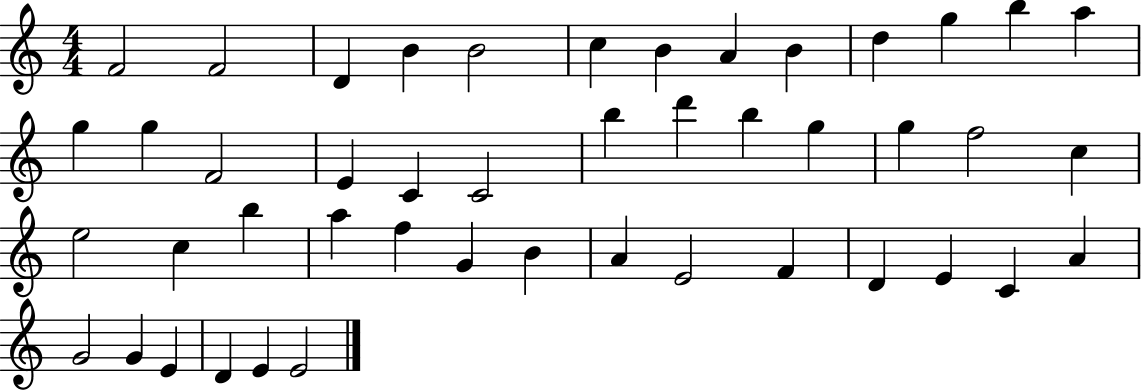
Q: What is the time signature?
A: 4/4